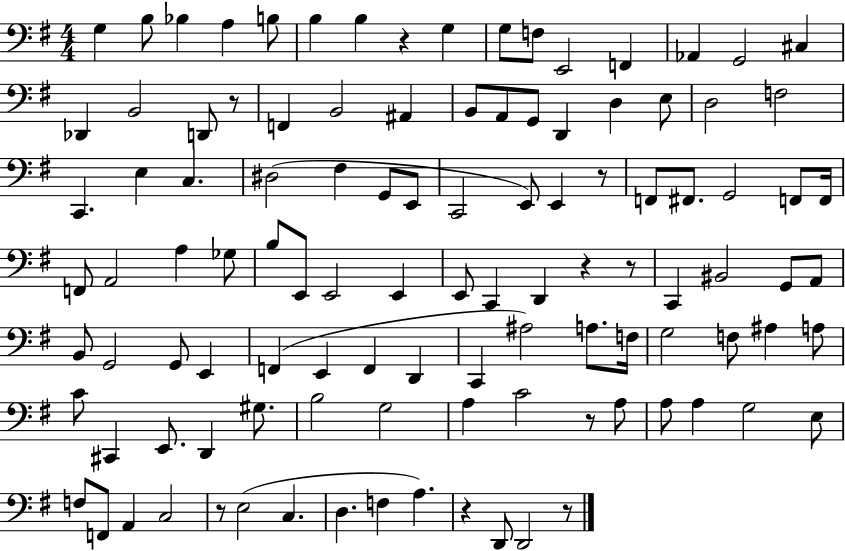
X:1
T:
M:4/4
L:1/8
K:G clef=bass
G,2 B, _B,2 A,2 =B, | B,2 B,2 z2 G,2 | G, =F, E,,4 =F,,2 | _A,,2 G,,4 ^C,2 |
_D,,2 B,,4 =D,, z | =F,,2 B,,4 ^A,,2 | B,, A,, G,, D,,2 D,2 E, | D,4 =F,4 |
C,,3 E,2 C,3 | (^D,4 F,2 G,, E,, | C,,4 E,,) E,,2 z | =F,, ^F,,3/2 G,,4 =F,, =F,,/2 |
=F,, A,,4 A,2 _G, | B, E,, E,,4 E,,2 | E,, C,,2 D,,2 z2 z | C,,2 ^B,,4 G,, A,, |
B,, G,,4 G,, E,,2 | (=F,,2 E,,2 =F,,2 D,,2 | C,,2 ^A,4) =A,3/2 =F,/2 | G,4 =F, ^A,2 =A, |
C ^C,,2 E,,3/2 D,,2 ^G,3/2 | B,4 G,4 | A,2 C4 z A, | A, A,2 G,4 E, |
=F, =F,, A,,2 C,4 | z (E,4 C,3 | D,3 =F,2 A,3) | z2 D,, D,,4 z |]